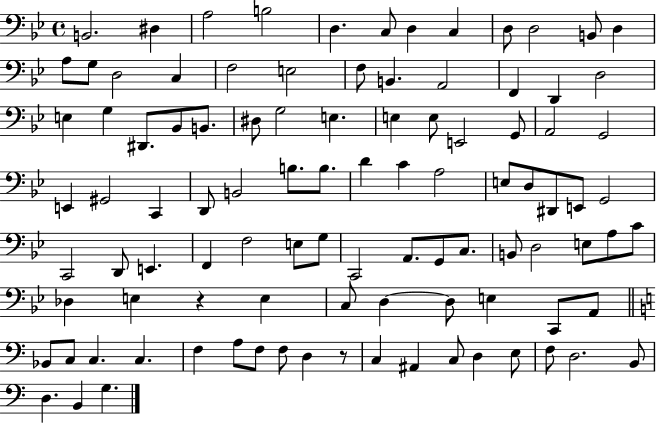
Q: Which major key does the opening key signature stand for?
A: Bb major